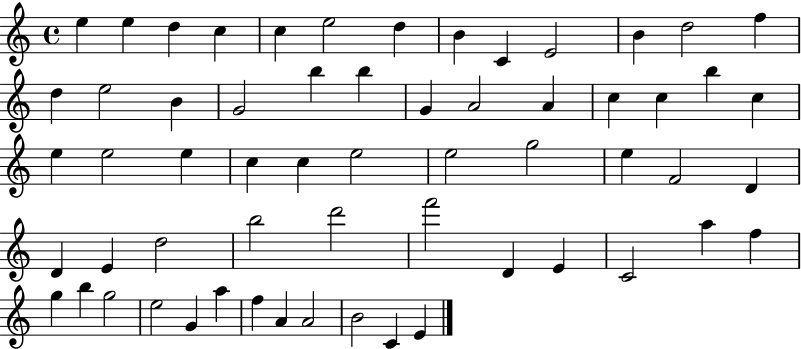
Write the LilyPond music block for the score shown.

{
  \clef treble
  \time 4/4
  \defaultTimeSignature
  \key c \major
  e''4 e''4 d''4 c''4 | c''4 e''2 d''4 | b'4 c'4 e'2 | b'4 d''2 f''4 | \break d''4 e''2 b'4 | g'2 b''4 b''4 | g'4 a'2 a'4 | c''4 c''4 b''4 c''4 | \break e''4 e''2 e''4 | c''4 c''4 e''2 | e''2 g''2 | e''4 f'2 d'4 | \break d'4 e'4 d''2 | b''2 d'''2 | f'''2 d'4 e'4 | c'2 a''4 f''4 | \break g''4 b''4 g''2 | e''2 g'4 a''4 | f''4 a'4 a'2 | b'2 c'4 e'4 | \break \bar "|."
}